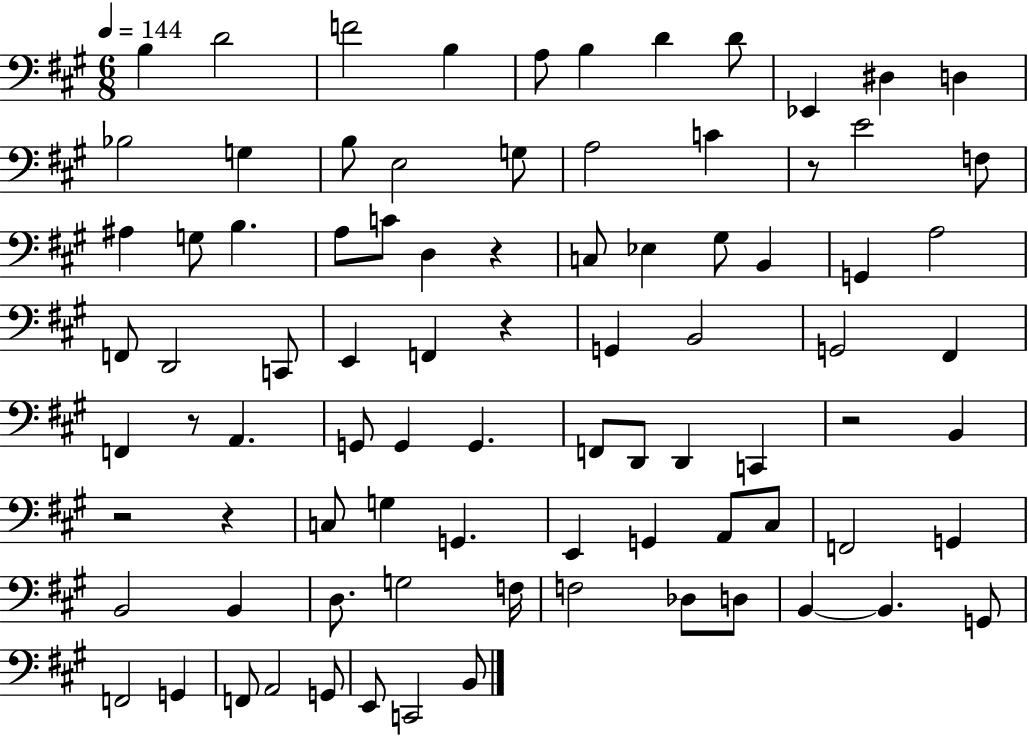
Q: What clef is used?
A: bass